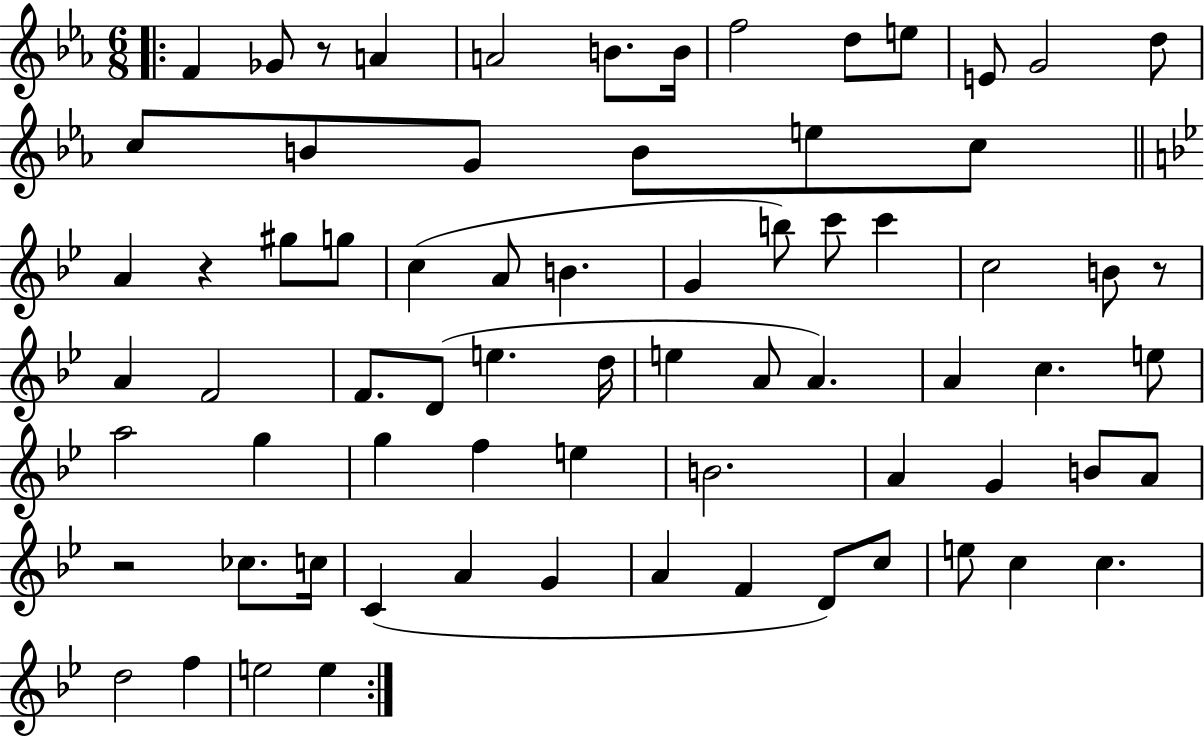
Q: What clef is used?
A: treble